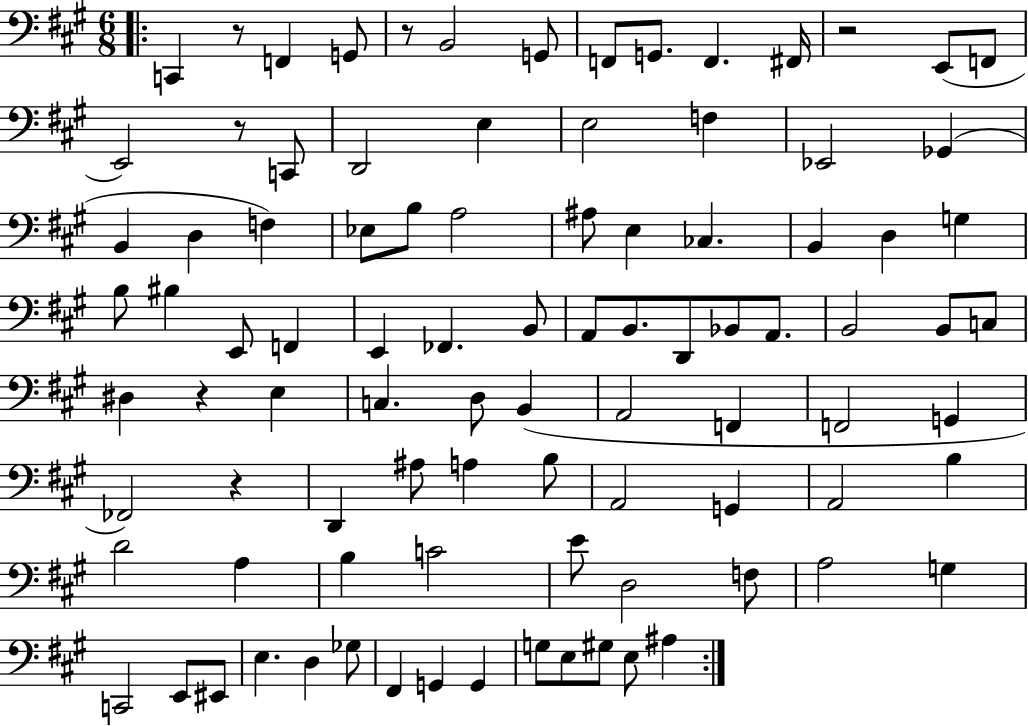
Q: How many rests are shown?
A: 6